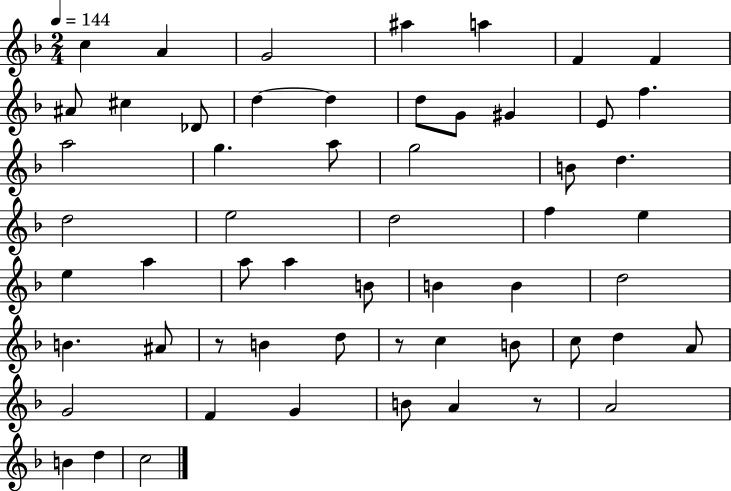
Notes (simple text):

C5/q A4/q G4/h A#5/q A5/q F4/q F4/q A#4/e C#5/q Db4/e D5/q D5/q D5/e G4/e G#4/q E4/e F5/q. A5/h G5/q. A5/e G5/h B4/e D5/q. D5/h E5/h D5/h F5/q E5/q E5/q A5/q A5/e A5/q B4/e B4/q B4/q D5/h B4/q. A#4/e R/e B4/q D5/e R/e C5/q B4/e C5/e D5/q A4/e G4/h F4/q G4/q B4/e A4/q R/e A4/h B4/q D5/q C5/h